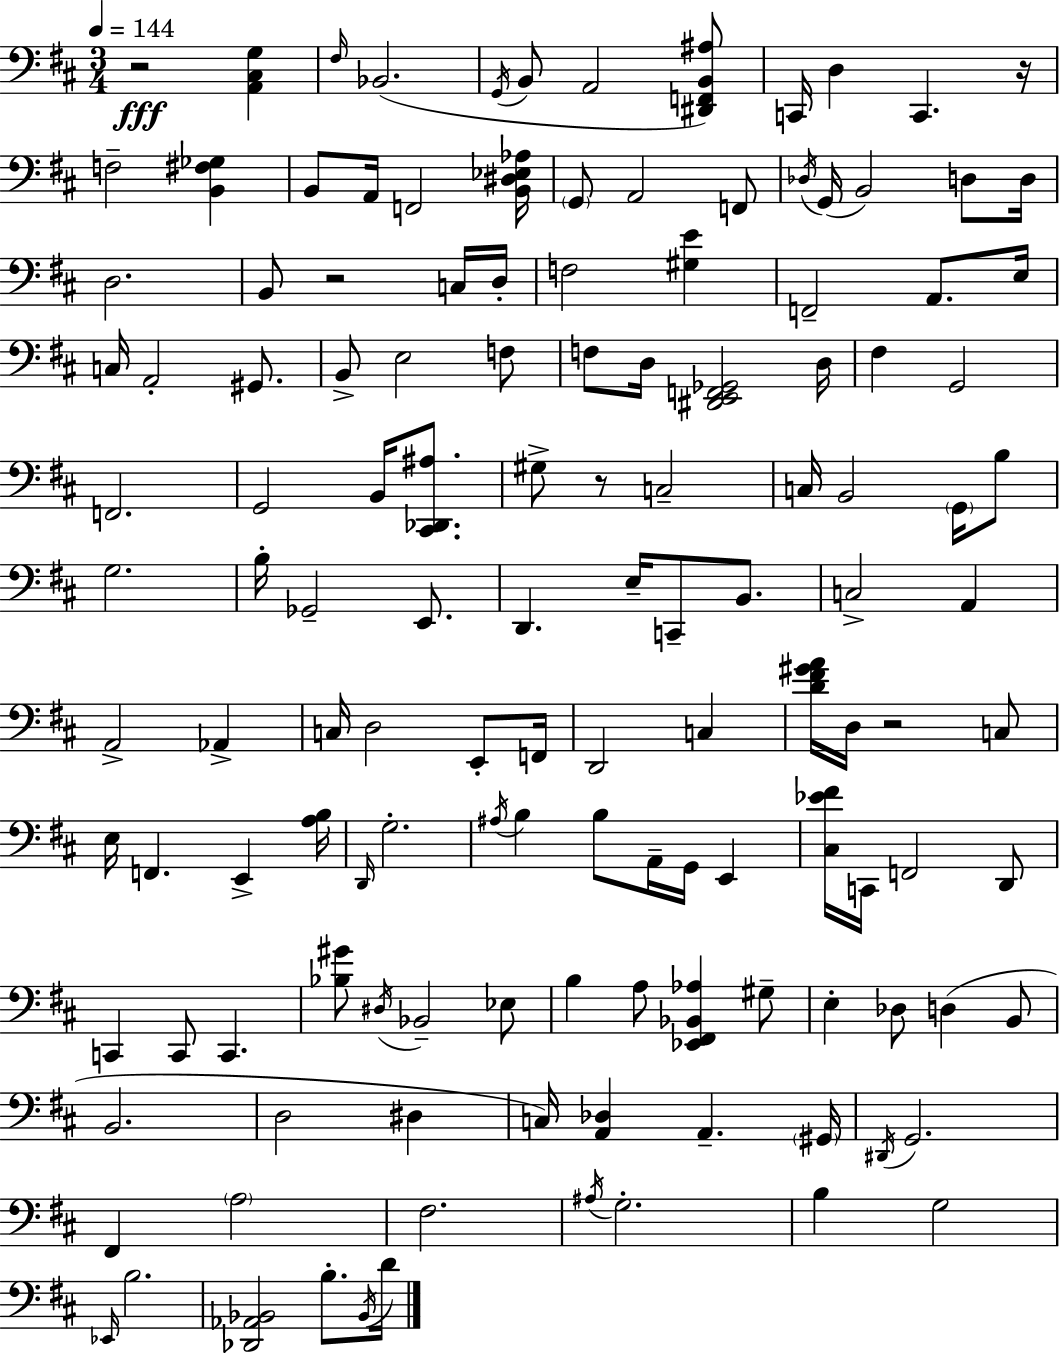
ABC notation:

X:1
T:
M:3/4
L:1/8
Q:1/4=144
K:D clef=bass
!fff!z4 [A,,C,G,]2 | {F,/2} (_B,,6 | {/G,,/2} B,, A,,4 [^D,,=F,,B,,^A,]) | =C,,/2 D,2 =C,,3 z/2 |
!tenuto!=F,4 [B,,^F,_G,]2 | B,, A,,/2 =F,,4 [B,,^D,_E,_A,]/2 | G,, A,,4 =F,, | {/_D,/2} (G,,/2 B,,4) =D, =D,/2 |
D,6 | B,, z4 =C,/2 .D,/2 | =F,4 [^G,E]2 | !tenuto!=F,,4 A,,3/2 E,/2 |
=C,/2 .A,,4 ^G,,3/2 | !accent!B,, E,4 =F, | =F, D,/2 [^D,,E,,=F,,_G,,]4 =D,/2 | F,2 G,,4 |
=F,,6 | G,,4 B,,/2 [C,,_D,,^A,]3/2 | !accent!^G, z !tenuto!=C,4 | =C,/2 B,,4 G,,/2 B, |
G,6 | .B,/2 !tenuto!_G,,4 E,,3/2 | D,,3 !tenuto!E,/2 !tenuto!=C,, B,,3/2 | !accent!=C,4 A,,2 |
!accent!A,,4 !accent!_A,,2 | =C,/2 D,4 .E,, =F,,/2 | D,,4 =C,2 | [DF^GA]/2 D,/2 z4 =C, |
E,/2 =F,,3 !accent!E,,2 [A,B,]/2 | {D,,/2} .G,6 | {/^A,/2} B,2 B, !tenuto!=A,,/2 G,,/2 E,,2 | [C,_EF]/2 =C,,/2 =F,,4 D,, |
=C,,2 =C,, =C,,3 | [_B,^G] {/^D,/2} !tenuto!_B,,4 _E, | B,2 A, [_E,,F,,_B,,_A,]2 !tenuto!^G, | .E,2 _D, (=D,2 B,, |
B,,6 | D,4 ^D,2 | =C,/2) [A,,_D,]2 !tenuto!A,,3 ^G,,/2 | {/^D,,/2} G,,6 |
F,,2 A,4 | F,6 | {/^A,/2} .G,6 | B,2 G,4 |
{_E,,/2} B,6 | [_D,,_A,,_B,,]4 .=B,3/2 {/_B,,/2} =D/2 |]